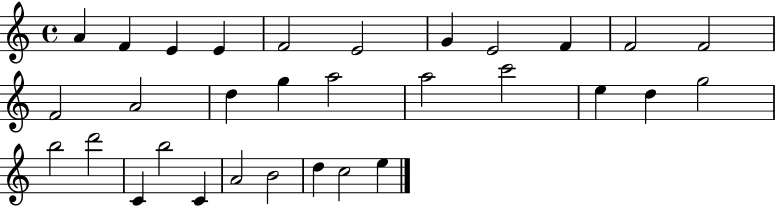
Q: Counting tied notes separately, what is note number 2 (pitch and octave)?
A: F4